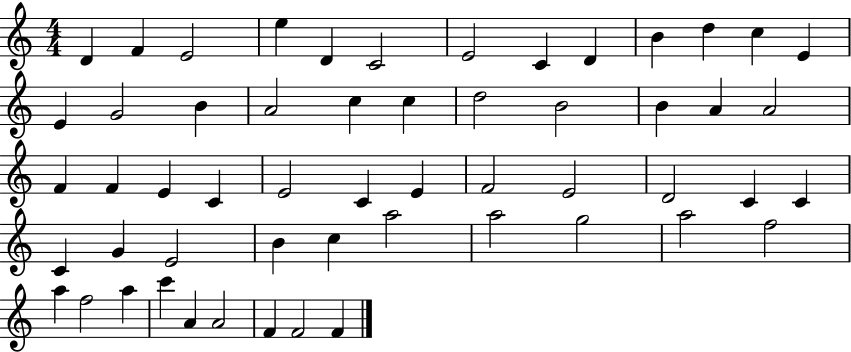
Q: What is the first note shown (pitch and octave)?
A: D4